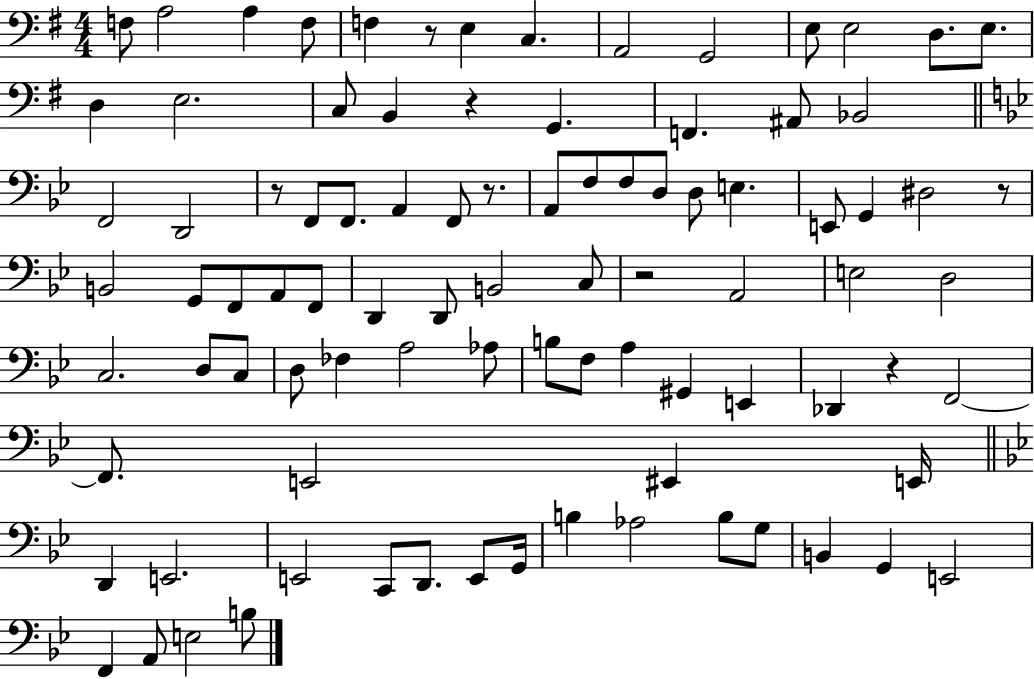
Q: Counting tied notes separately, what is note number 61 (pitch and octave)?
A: Db2